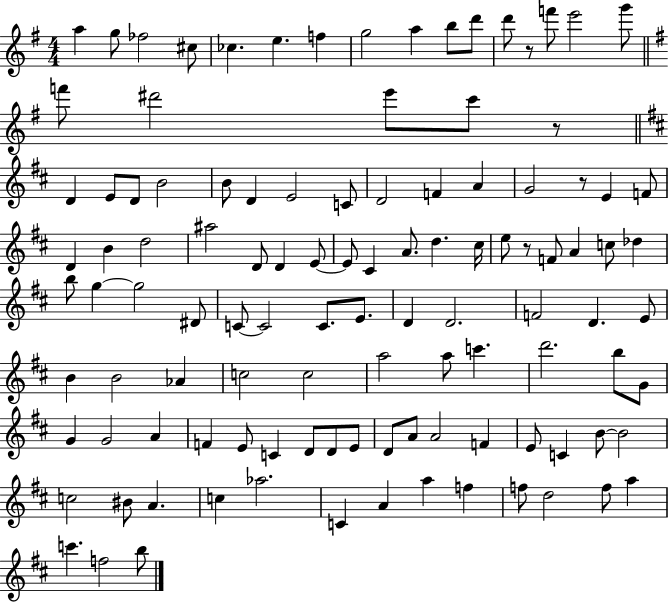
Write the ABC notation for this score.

X:1
T:
M:4/4
L:1/8
K:G
a2 g _f4 ^c | _c3 e3 =f2 | g4 a2 b d' | d' z =f' e'4 g' ||
K:G
=f' ^d'4 e' c' z ||
K:Bm
D2 E D B4 | B D2 E4 =C | D4 =F2 A2 | G4 z E2 =F |
D2 B2 d4 | ^a4 D D2 E- | E C2 A3/2 d3 c/2 | e z =F A2 =c _d2 |
b g2- g4 ^D | =C- =C4 =C3/2 E3/2 | D2 D6 | =F4 D3 E |
B2 B4 _A2 | =c4 =c4 | a4 a =c'3 | d'6 b G |
G2 G4 A2 | =F2 E =C2 D D E | D A A4 =F2 | E =C2 B- B4 |
=c4 ^B A3 | =c2 _a6 | =C2 A2 a2 =f2 | =f d4 =f a2 |
=c'3 =f4 b |]